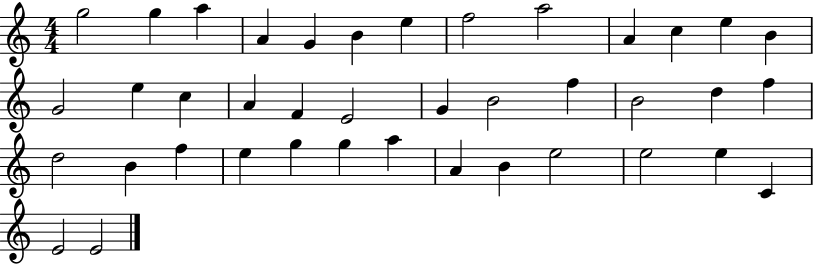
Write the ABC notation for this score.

X:1
T:
M:4/4
L:1/8
K:C
g4 g2 a2 | A2 G2 B2 e2 | f4 a4 | A2 c2 e2 B2 |
G4 e2 c2 | A2 F2 E4 | G2 B4 f2 | B4 d2 f2 |
d4 B2 f2 | e2 g2 g2 a2 | A2 B2 e4 | e4 e2 C2 |
E4 E4 |]